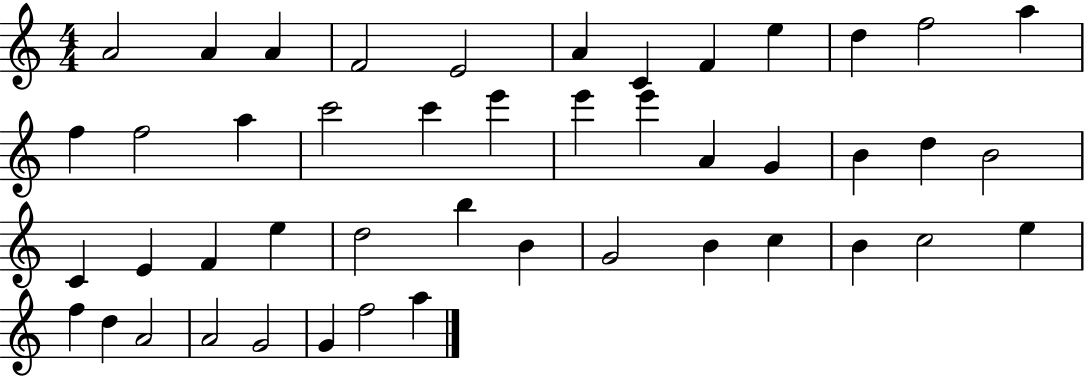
X:1
T:
M:4/4
L:1/8
K:C
A4 A2 A2 | F4 E4 | A2 C2 F2 e2 | d2 f4 a2 |
f2 f4 a2 | c'4 c'2 e'2 | e'2 e'2 A2 G2 | B2 d2 B4 |
C2 E2 F2 e2 | d4 b2 B2 | G4 B2 c2 | B2 c4 e2 |
f2 d2 A4 | A4 G4 | G2 f4 a2 |]